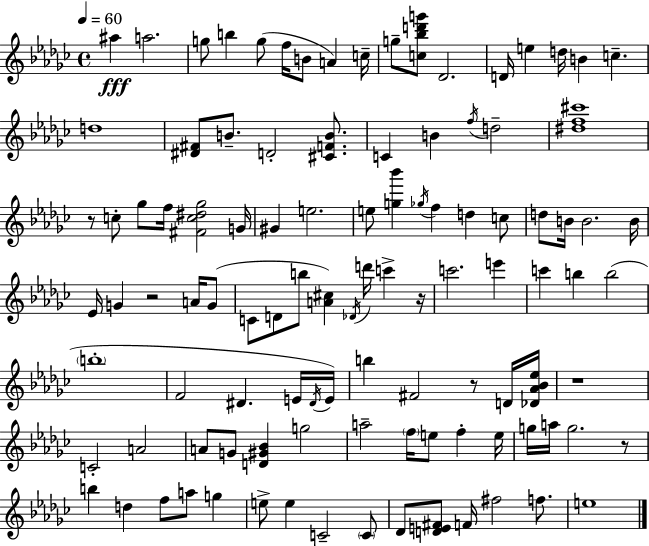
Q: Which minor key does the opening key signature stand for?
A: Eb minor